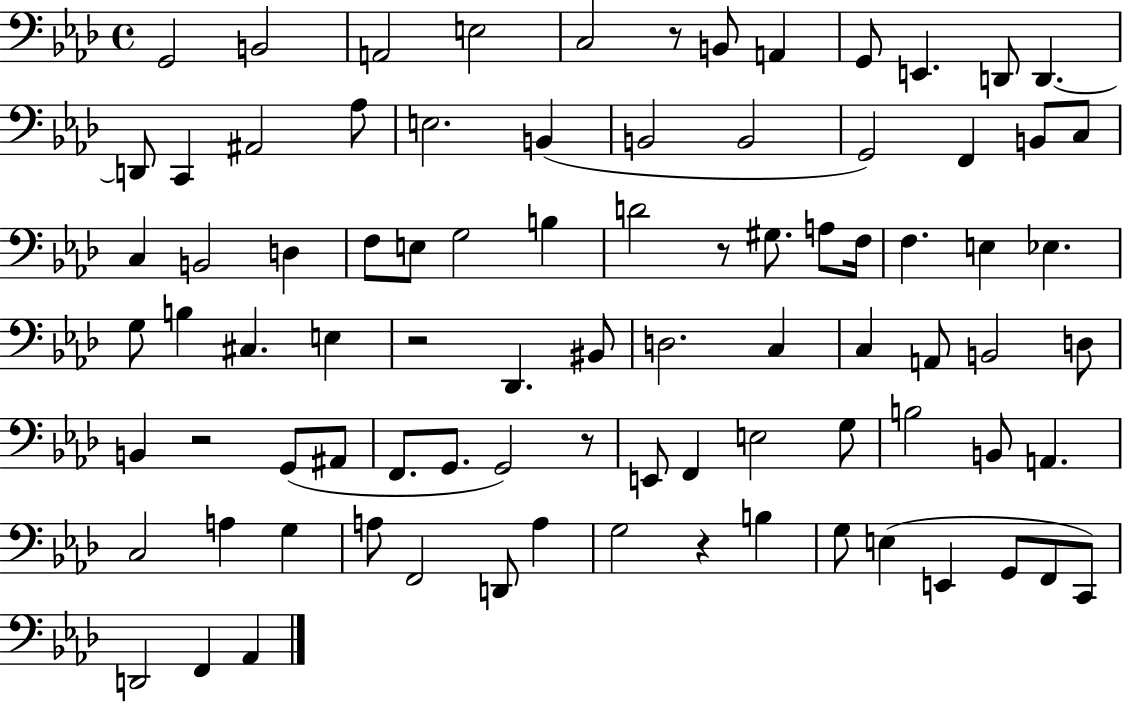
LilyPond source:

{
  \clef bass
  \time 4/4
  \defaultTimeSignature
  \key aes \major
  g,2 b,2 | a,2 e2 | c2 r8 b,8 a,4 | g,8 e,4. d,8 d,4.~ | \break d,8 c,4 ais,2 aes8 | e2. b,4( | b,2 b,2 | g,2) f,4 b,8 c8 | \break c4 b,2 d4 | f8 e8 g2 b4 | d'2 r8 gis8. a8 f16 | f4. e4 ees4. | \break g8 b4 cis4. e4 | r2 des,4. bis,8 | d2. c4 | c4 a,8 b,2 d8 | \break b,4 r2 g,8( ais,8 | f,8. g,8. g,2) r8 | e,8 f,4 e2 g8 | b2 b,8 a,4. | \break c2 a4 g4 | a8 f,2 d,8 a4 | g2 r4 b4 | g8 e4( e,4 g,8 f,8 c,8) | \break d,2 f,4 aes,4 | \bar "|."
}